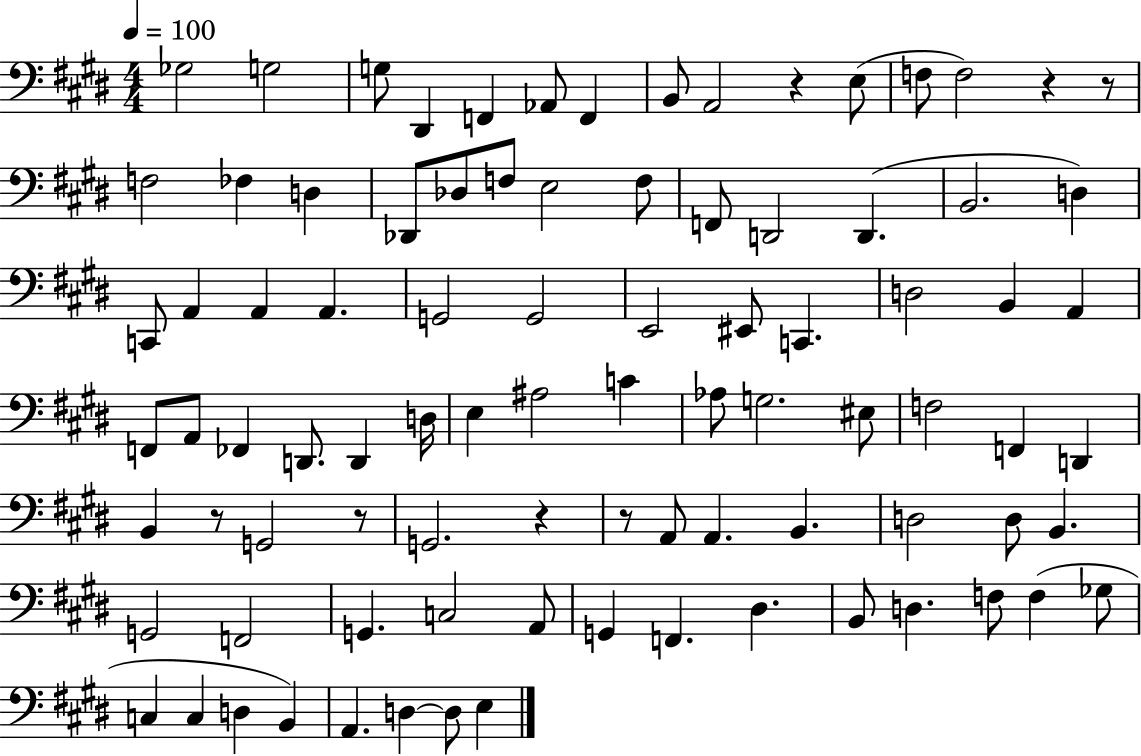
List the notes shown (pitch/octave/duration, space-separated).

Gb3/h G3/h G3/e D#2/q F2/q Ab2/e F2/q B2/e A2/h R/q E3/e F3/e F3/h R/q R/e F3/h Fb3/q D3/q Db2/e Db3/e F3/e E3/h F3/e F2/e D2/h D2/q. B2/h. D3/q C2/e A2/q A2/q A2/q. G2/h G2/h E2/h E#2/e C2/q. D3/h B2/q A2/q F2/e A2/e Fb2/q D2/e. D2/q D3/s E3/q A#3/h C4/q Ab3/e G3/h. E#3/e F3/h F2/q D2/q B2/q R/e G2/h R/e G2/h. R/q R/e A2/e A2/q. B2/q. D3/h D3/e B2/q. G2/h F2/h G2/q. C3/h A2/e G2/q F2/q. D#3/q. B2/e D3/q. F3/e F3/q Gb3/e C3/q C3/q D3/q B2/q A2/q. D3/q D3/e E3/q